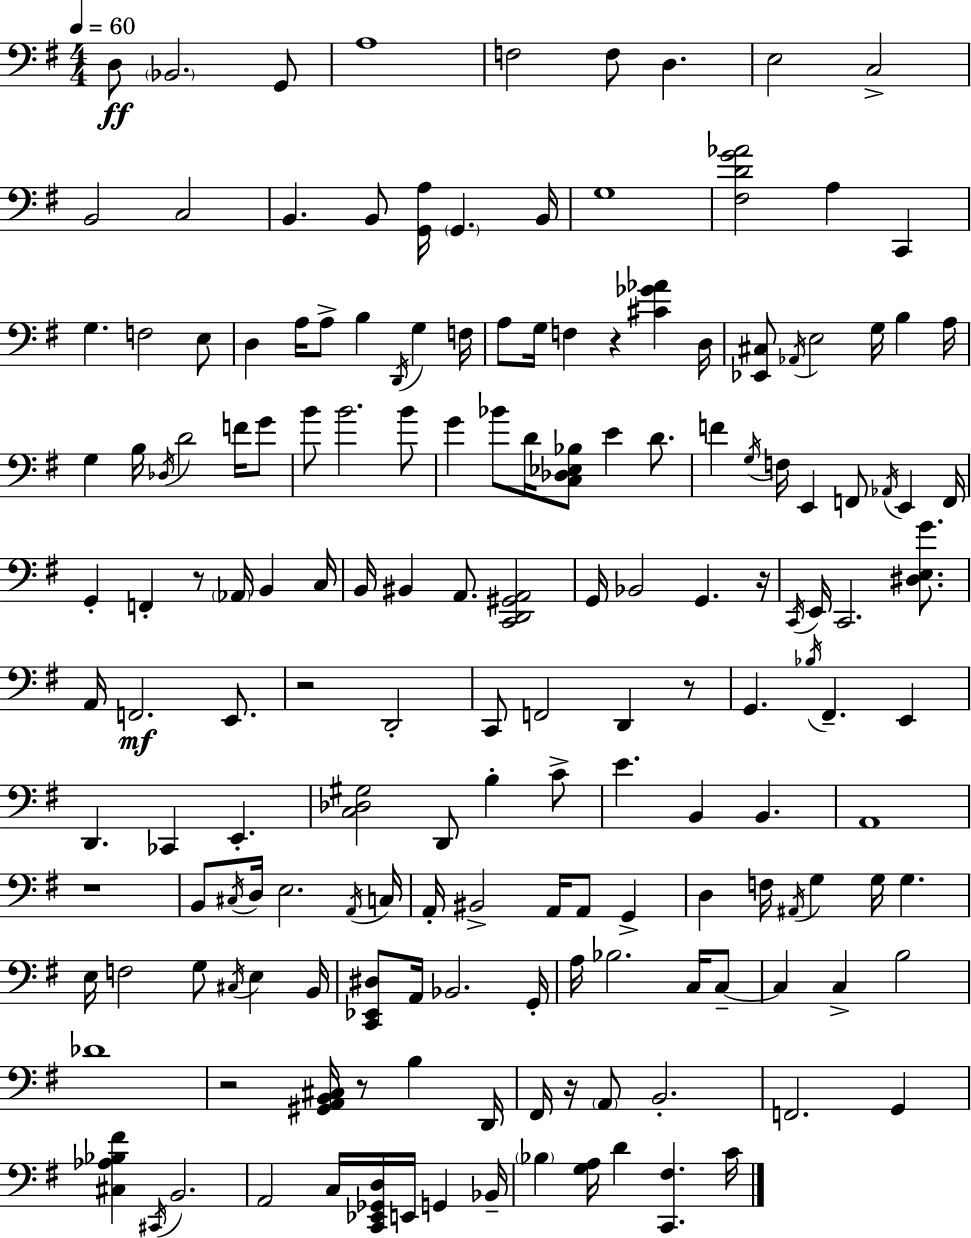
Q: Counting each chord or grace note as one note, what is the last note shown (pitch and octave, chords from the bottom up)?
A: C4